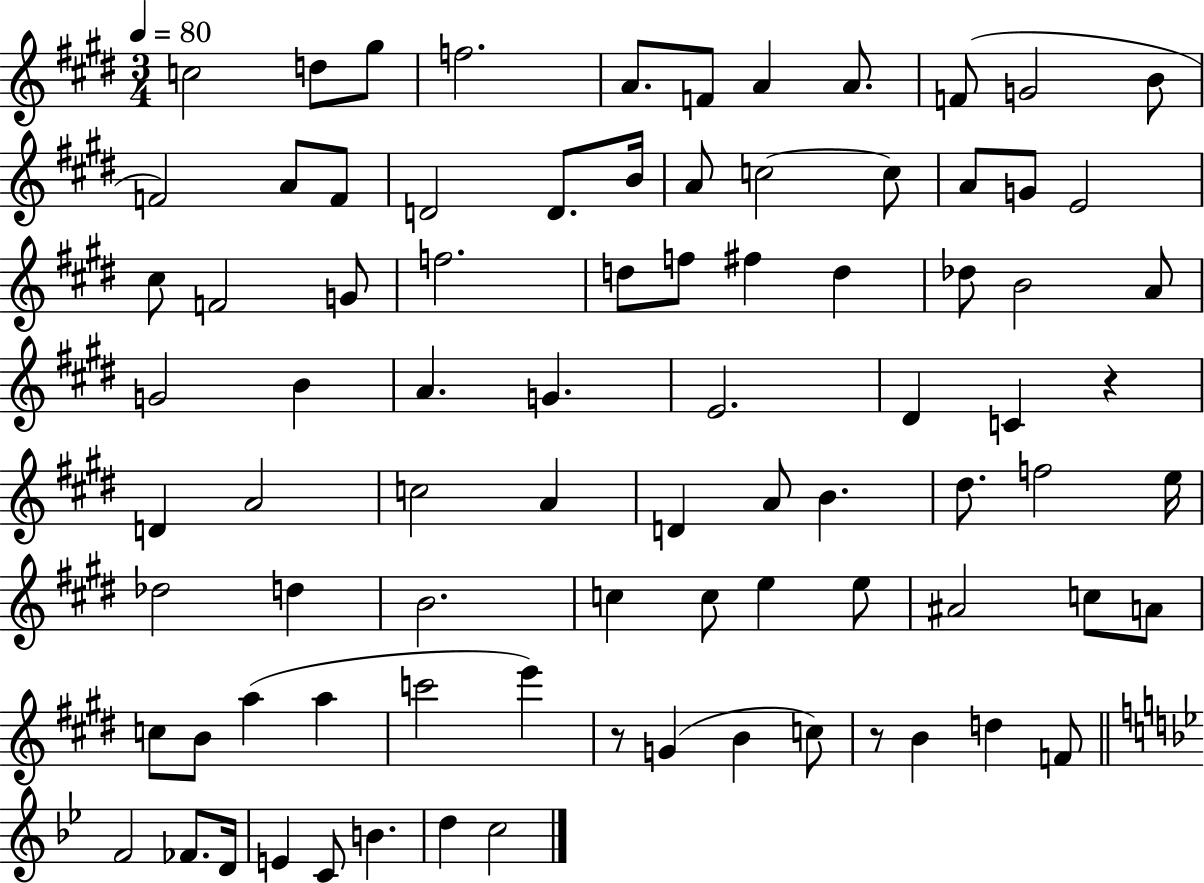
X:1
T:
M:3/4
L:1/8
Q:1/4=80
K:E
=c4 =d g | =f6 | A3/2 =F A2 A3/2 | (=F =G4 B |
=F4) A =F | =D4 =D3/2 B/2 | A =c4- =c | A =G E4 |
c =F4 =G | =f6 | =d =f ^f2 =d2 | _d B4 A |
=G4 B2 | A3 =G3 | E6 | D2 =C2 z2 |
=D2 A4 | =c4 A2 | =D2 A B3 | d3/2 =f4 e/2 |
_d4 =d2 | B6 | =c2 =c e2 e | ^A4 =c =A |
=c B (a2 a2 | =c'4 e'2) | z (=G2 B2 =c) | z B2 =d2 =F ||
K:Bb
F4 _F3/2 D/2 | =E2 C =B3 | d2 c4 |]